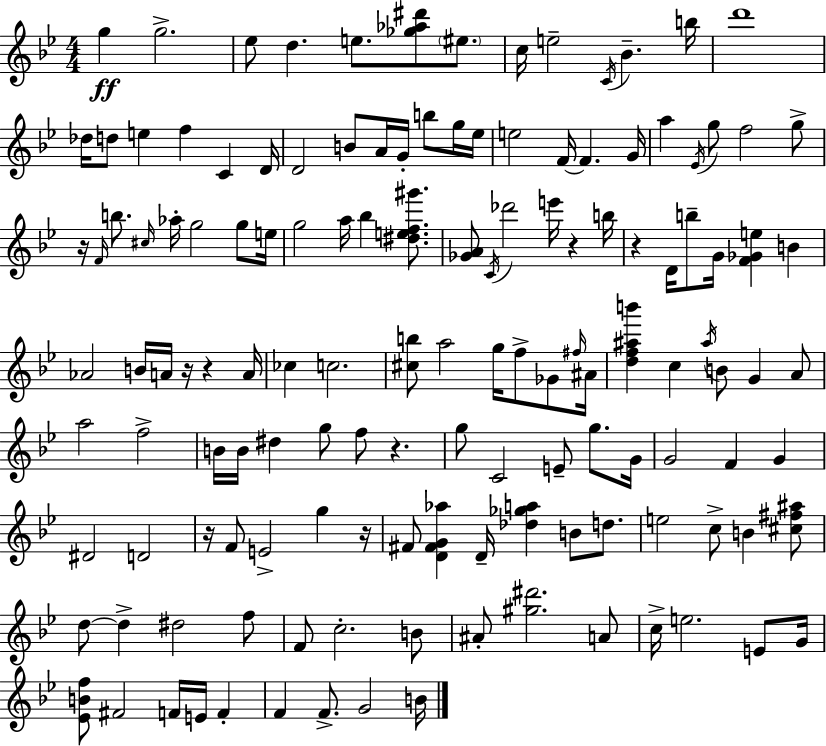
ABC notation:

X:1
T:
M:4/4
L:1/8
K:Gm
!ff!g2 !accent!g6 | e d3 =e3/2 [_g_a^d'] ^e3/2 | c/2 !tenuto!=e4 {/C/2} !tenuto!B3 =b/2 | d'8 |
_d/2 =d =e2 f2 C2 =D/2 | D4 =B A/2 .G/2 =b g/2 e/2 | =e4 F/2- F3 G/2 | a2 {/E/2} g f4 !accent!g |
z/2 {F/2} =b3/2 {^c/2} ._a/2 g4 g =e/2 | g4 a/2 b2 [^d=ef^g']3/2 | [_GA] {/C/2} _d'4 =e'/2 z2 =b/2 | z2 D/2 !tenuto!=b G/2 [F_G=e]2 =B2 |
_A4 =B/2 =A/2 z/2 z2 =A/2 | _c2 =c6 | [^c=b] a4 g/2 !accent!f _G {^f/2} ^A/2 | [df^a=b']2 c2 {/^a/2} =B G2 =A |
a4 !accent!f4 | =B/2 =B/2 ^d2 g f z3 | g C4 !tenuto!=E g3/2 G/2 | G4 F2 G2 |
^D4 =D4 | z/2 F !accent!=E4 g2 z/2 | ^F [D^FG_a]2 !tenuto!D/2 [_d_g=a]2 =B =d3/2 | =e4 !accent!c =B2 [^c^f^a] |
d- !accent!d2 ^d4 f | F .c6 =B | .^A [^g^d']6 =A | !accent!c/2 =e6 =E G/2 |
[E=Bf] ^F4 =F/2 =E/2 .=F2 | F2 !accent!F3/2 G4 =B/2 |]